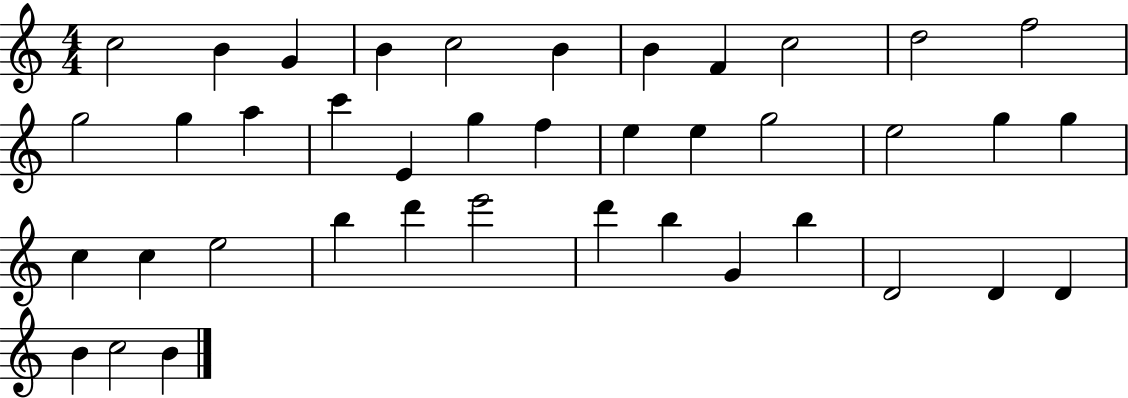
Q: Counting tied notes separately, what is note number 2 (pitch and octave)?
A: B4